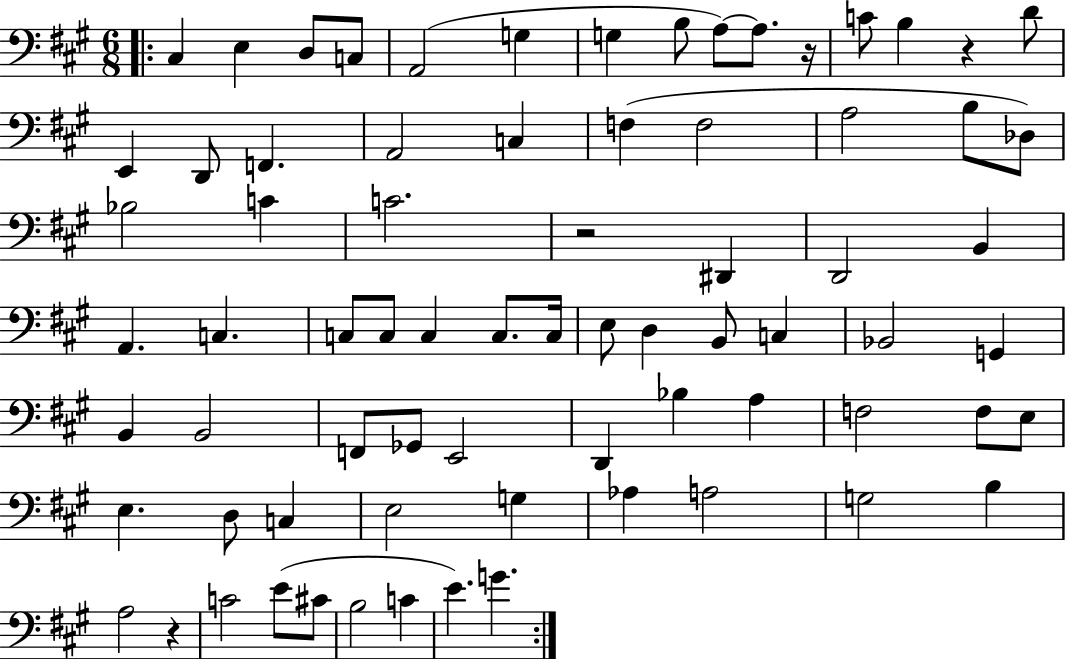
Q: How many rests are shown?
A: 4